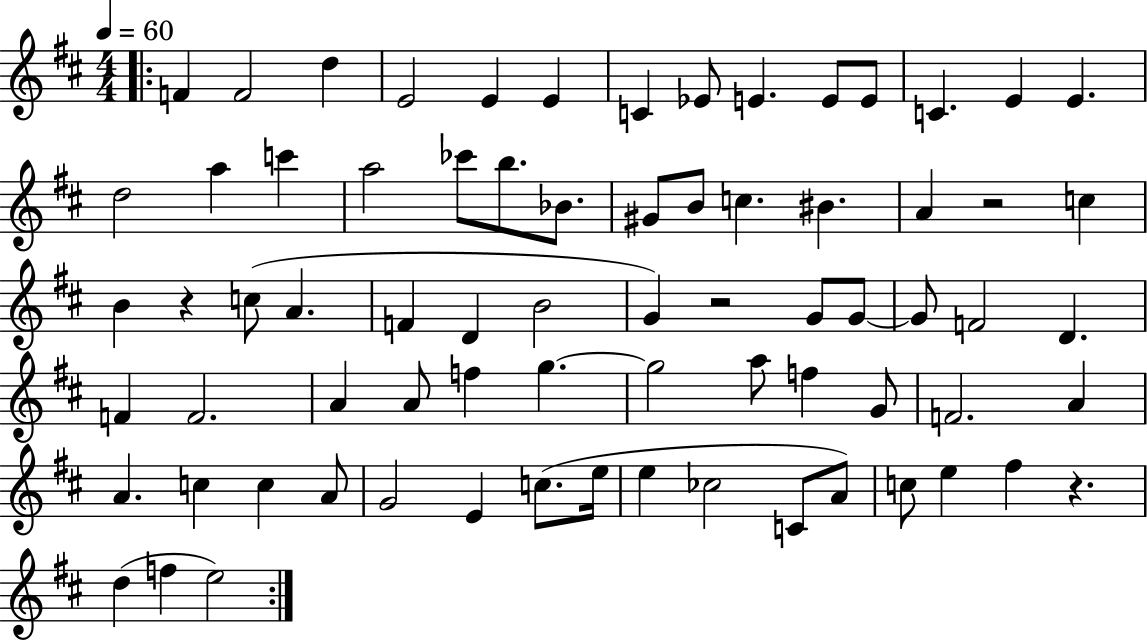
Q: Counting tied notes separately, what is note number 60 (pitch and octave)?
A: E5